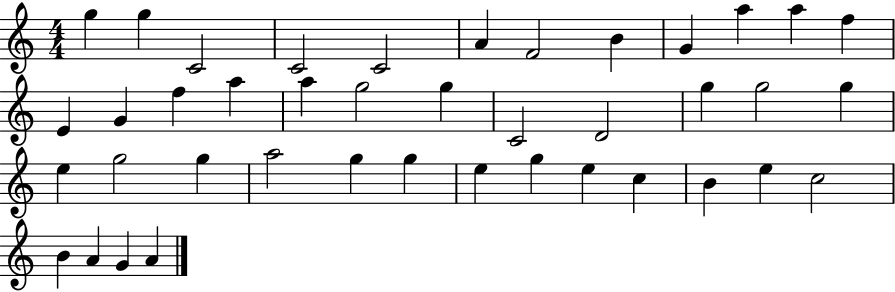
{
  \clef treble
  \numericTimeSignature
  \time 4/4
  \key c \major
  g''4 g''4 c'2 | c'2 c'2 | a'4 f'2 b'4 | g'4 a''4 a''4 f''4 | \break e'4 g'4 f''4 a''4 | a''4 g''2 g''4 | c'2 d'2 | g''4 g''2 g''4 | \break e''4 g''2 g''4 | a''2 g''4 g''4 | e''4 g''4 e''4 c''4 | b'4 e''4 c''2 | \break b'4 a'4 g'4 a'4 | \bar "|."
}